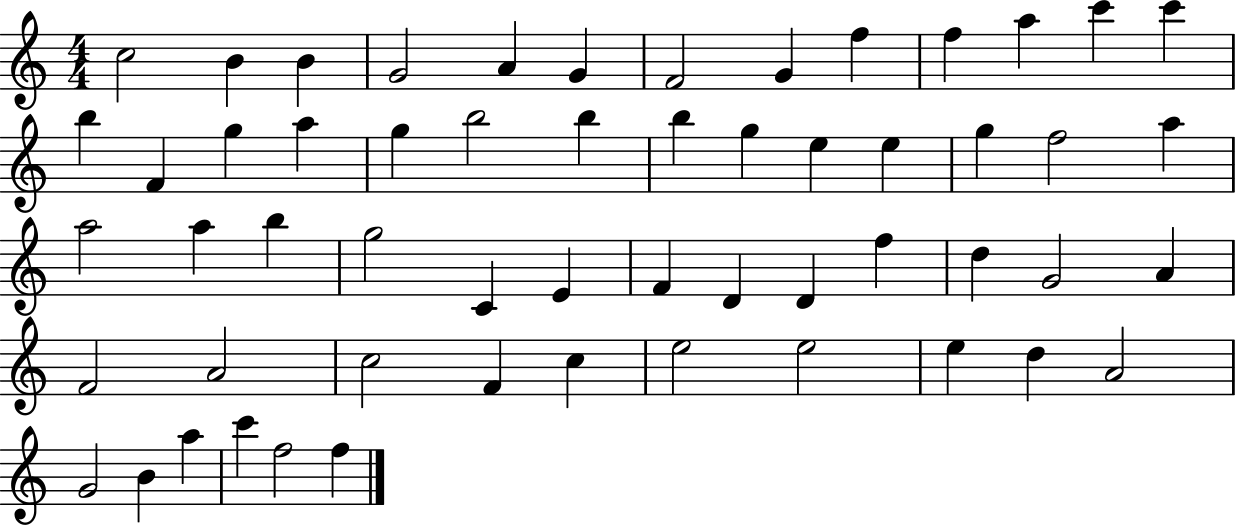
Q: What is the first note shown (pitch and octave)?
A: C5